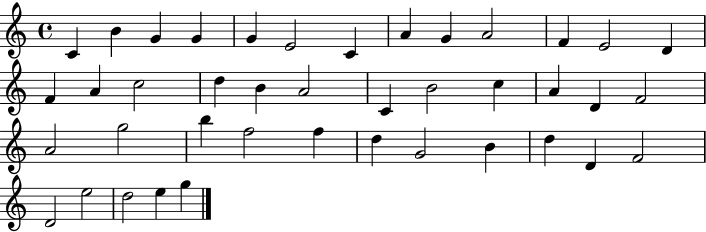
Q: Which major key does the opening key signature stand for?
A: C major